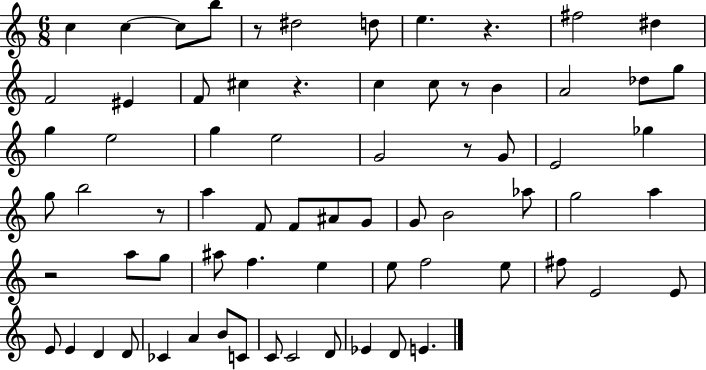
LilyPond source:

{
  \clef treble
  \numericTimeSignature
  \time 6/8
  \key c \major
  c''4 c''4~ c''8 b''8 | r8 dis''2 d''8 | e''4. r4. | fis''2 dis''4 | \break f'2 eis'4 | f'8 cis''4 r4. | c''4 c''8 r8 b'4 | a'2 des''8 g''8 | \break g''4 e''2 | g''4 e''2 | g'2 r8 g'8 | e'2 ges''4 | \break g''8 b''2 r8 | a''4 f'8 f'8 ais'8 g'8 | g'8 b'2 aes''8 | g''2 a''4 | \break r2 a''8 g''8 | ais''8 f''4. e''4 | e''8 f''2 e''8 | fis''8 e'2 e'8 | \break e'8 e'4 d'4 d'8 | ces'4 a'4 b'8 c'8 | c'8 c'2 d'8 | ees'4 d'8 e'4. | \break \bar "|."
}